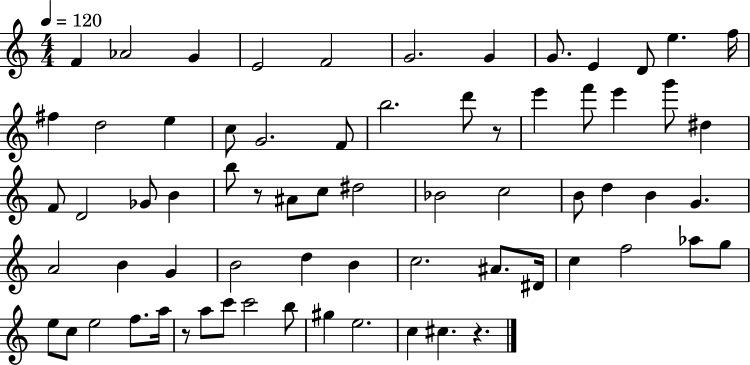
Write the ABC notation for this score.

X:1
T:
M:4/4
L:1/8
Q:1/4=120
K:C
F2 _A4 G2 | E4 F4 | G6 G2 | G3/2 E2 D e3 f/2 |
^f2 d4 e2 | c G6 F | b6 d' z | e'2 f' e'2 g' ^d2 |
F D4 _G B2 | b z ^A c ^d4 | _B4 c4 | B d2 B2 G3 |
A4 B2 G2 | B4 d2 B2 | c6 ^A3/2 ^D/2 | c2 f4 _a g |
e c e4 f3/2 a/2 | z a c' c'4 b | ^g2 e6 | c2 ^c3 z3 |]